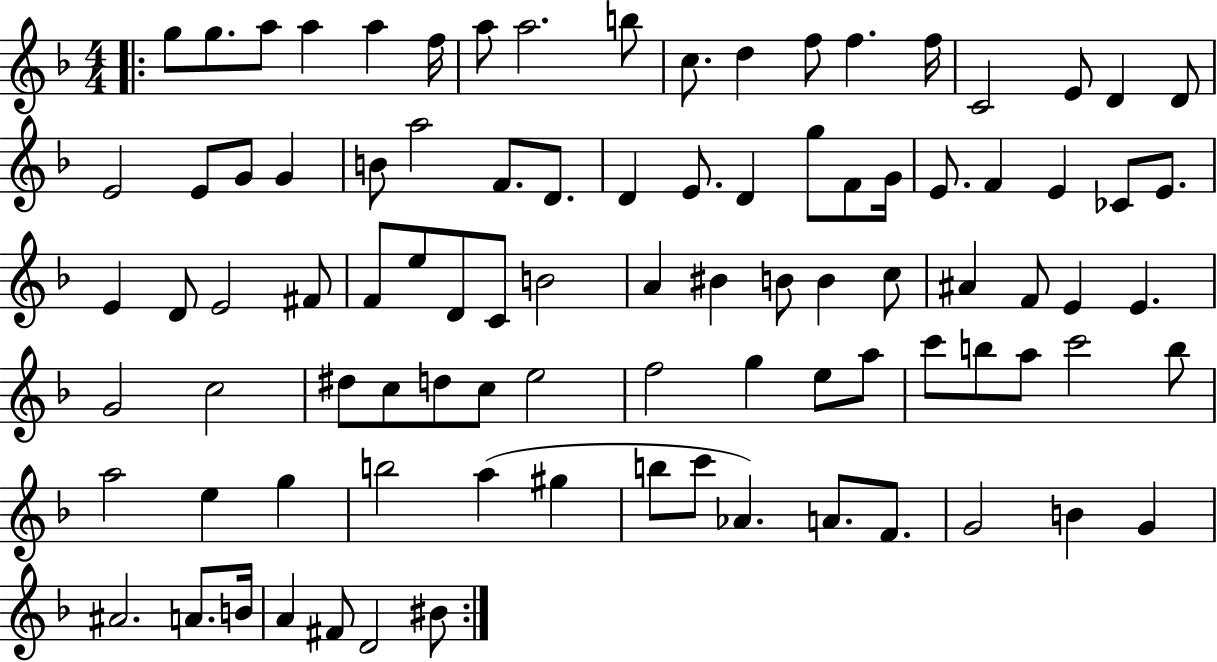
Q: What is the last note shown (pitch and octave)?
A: B#4